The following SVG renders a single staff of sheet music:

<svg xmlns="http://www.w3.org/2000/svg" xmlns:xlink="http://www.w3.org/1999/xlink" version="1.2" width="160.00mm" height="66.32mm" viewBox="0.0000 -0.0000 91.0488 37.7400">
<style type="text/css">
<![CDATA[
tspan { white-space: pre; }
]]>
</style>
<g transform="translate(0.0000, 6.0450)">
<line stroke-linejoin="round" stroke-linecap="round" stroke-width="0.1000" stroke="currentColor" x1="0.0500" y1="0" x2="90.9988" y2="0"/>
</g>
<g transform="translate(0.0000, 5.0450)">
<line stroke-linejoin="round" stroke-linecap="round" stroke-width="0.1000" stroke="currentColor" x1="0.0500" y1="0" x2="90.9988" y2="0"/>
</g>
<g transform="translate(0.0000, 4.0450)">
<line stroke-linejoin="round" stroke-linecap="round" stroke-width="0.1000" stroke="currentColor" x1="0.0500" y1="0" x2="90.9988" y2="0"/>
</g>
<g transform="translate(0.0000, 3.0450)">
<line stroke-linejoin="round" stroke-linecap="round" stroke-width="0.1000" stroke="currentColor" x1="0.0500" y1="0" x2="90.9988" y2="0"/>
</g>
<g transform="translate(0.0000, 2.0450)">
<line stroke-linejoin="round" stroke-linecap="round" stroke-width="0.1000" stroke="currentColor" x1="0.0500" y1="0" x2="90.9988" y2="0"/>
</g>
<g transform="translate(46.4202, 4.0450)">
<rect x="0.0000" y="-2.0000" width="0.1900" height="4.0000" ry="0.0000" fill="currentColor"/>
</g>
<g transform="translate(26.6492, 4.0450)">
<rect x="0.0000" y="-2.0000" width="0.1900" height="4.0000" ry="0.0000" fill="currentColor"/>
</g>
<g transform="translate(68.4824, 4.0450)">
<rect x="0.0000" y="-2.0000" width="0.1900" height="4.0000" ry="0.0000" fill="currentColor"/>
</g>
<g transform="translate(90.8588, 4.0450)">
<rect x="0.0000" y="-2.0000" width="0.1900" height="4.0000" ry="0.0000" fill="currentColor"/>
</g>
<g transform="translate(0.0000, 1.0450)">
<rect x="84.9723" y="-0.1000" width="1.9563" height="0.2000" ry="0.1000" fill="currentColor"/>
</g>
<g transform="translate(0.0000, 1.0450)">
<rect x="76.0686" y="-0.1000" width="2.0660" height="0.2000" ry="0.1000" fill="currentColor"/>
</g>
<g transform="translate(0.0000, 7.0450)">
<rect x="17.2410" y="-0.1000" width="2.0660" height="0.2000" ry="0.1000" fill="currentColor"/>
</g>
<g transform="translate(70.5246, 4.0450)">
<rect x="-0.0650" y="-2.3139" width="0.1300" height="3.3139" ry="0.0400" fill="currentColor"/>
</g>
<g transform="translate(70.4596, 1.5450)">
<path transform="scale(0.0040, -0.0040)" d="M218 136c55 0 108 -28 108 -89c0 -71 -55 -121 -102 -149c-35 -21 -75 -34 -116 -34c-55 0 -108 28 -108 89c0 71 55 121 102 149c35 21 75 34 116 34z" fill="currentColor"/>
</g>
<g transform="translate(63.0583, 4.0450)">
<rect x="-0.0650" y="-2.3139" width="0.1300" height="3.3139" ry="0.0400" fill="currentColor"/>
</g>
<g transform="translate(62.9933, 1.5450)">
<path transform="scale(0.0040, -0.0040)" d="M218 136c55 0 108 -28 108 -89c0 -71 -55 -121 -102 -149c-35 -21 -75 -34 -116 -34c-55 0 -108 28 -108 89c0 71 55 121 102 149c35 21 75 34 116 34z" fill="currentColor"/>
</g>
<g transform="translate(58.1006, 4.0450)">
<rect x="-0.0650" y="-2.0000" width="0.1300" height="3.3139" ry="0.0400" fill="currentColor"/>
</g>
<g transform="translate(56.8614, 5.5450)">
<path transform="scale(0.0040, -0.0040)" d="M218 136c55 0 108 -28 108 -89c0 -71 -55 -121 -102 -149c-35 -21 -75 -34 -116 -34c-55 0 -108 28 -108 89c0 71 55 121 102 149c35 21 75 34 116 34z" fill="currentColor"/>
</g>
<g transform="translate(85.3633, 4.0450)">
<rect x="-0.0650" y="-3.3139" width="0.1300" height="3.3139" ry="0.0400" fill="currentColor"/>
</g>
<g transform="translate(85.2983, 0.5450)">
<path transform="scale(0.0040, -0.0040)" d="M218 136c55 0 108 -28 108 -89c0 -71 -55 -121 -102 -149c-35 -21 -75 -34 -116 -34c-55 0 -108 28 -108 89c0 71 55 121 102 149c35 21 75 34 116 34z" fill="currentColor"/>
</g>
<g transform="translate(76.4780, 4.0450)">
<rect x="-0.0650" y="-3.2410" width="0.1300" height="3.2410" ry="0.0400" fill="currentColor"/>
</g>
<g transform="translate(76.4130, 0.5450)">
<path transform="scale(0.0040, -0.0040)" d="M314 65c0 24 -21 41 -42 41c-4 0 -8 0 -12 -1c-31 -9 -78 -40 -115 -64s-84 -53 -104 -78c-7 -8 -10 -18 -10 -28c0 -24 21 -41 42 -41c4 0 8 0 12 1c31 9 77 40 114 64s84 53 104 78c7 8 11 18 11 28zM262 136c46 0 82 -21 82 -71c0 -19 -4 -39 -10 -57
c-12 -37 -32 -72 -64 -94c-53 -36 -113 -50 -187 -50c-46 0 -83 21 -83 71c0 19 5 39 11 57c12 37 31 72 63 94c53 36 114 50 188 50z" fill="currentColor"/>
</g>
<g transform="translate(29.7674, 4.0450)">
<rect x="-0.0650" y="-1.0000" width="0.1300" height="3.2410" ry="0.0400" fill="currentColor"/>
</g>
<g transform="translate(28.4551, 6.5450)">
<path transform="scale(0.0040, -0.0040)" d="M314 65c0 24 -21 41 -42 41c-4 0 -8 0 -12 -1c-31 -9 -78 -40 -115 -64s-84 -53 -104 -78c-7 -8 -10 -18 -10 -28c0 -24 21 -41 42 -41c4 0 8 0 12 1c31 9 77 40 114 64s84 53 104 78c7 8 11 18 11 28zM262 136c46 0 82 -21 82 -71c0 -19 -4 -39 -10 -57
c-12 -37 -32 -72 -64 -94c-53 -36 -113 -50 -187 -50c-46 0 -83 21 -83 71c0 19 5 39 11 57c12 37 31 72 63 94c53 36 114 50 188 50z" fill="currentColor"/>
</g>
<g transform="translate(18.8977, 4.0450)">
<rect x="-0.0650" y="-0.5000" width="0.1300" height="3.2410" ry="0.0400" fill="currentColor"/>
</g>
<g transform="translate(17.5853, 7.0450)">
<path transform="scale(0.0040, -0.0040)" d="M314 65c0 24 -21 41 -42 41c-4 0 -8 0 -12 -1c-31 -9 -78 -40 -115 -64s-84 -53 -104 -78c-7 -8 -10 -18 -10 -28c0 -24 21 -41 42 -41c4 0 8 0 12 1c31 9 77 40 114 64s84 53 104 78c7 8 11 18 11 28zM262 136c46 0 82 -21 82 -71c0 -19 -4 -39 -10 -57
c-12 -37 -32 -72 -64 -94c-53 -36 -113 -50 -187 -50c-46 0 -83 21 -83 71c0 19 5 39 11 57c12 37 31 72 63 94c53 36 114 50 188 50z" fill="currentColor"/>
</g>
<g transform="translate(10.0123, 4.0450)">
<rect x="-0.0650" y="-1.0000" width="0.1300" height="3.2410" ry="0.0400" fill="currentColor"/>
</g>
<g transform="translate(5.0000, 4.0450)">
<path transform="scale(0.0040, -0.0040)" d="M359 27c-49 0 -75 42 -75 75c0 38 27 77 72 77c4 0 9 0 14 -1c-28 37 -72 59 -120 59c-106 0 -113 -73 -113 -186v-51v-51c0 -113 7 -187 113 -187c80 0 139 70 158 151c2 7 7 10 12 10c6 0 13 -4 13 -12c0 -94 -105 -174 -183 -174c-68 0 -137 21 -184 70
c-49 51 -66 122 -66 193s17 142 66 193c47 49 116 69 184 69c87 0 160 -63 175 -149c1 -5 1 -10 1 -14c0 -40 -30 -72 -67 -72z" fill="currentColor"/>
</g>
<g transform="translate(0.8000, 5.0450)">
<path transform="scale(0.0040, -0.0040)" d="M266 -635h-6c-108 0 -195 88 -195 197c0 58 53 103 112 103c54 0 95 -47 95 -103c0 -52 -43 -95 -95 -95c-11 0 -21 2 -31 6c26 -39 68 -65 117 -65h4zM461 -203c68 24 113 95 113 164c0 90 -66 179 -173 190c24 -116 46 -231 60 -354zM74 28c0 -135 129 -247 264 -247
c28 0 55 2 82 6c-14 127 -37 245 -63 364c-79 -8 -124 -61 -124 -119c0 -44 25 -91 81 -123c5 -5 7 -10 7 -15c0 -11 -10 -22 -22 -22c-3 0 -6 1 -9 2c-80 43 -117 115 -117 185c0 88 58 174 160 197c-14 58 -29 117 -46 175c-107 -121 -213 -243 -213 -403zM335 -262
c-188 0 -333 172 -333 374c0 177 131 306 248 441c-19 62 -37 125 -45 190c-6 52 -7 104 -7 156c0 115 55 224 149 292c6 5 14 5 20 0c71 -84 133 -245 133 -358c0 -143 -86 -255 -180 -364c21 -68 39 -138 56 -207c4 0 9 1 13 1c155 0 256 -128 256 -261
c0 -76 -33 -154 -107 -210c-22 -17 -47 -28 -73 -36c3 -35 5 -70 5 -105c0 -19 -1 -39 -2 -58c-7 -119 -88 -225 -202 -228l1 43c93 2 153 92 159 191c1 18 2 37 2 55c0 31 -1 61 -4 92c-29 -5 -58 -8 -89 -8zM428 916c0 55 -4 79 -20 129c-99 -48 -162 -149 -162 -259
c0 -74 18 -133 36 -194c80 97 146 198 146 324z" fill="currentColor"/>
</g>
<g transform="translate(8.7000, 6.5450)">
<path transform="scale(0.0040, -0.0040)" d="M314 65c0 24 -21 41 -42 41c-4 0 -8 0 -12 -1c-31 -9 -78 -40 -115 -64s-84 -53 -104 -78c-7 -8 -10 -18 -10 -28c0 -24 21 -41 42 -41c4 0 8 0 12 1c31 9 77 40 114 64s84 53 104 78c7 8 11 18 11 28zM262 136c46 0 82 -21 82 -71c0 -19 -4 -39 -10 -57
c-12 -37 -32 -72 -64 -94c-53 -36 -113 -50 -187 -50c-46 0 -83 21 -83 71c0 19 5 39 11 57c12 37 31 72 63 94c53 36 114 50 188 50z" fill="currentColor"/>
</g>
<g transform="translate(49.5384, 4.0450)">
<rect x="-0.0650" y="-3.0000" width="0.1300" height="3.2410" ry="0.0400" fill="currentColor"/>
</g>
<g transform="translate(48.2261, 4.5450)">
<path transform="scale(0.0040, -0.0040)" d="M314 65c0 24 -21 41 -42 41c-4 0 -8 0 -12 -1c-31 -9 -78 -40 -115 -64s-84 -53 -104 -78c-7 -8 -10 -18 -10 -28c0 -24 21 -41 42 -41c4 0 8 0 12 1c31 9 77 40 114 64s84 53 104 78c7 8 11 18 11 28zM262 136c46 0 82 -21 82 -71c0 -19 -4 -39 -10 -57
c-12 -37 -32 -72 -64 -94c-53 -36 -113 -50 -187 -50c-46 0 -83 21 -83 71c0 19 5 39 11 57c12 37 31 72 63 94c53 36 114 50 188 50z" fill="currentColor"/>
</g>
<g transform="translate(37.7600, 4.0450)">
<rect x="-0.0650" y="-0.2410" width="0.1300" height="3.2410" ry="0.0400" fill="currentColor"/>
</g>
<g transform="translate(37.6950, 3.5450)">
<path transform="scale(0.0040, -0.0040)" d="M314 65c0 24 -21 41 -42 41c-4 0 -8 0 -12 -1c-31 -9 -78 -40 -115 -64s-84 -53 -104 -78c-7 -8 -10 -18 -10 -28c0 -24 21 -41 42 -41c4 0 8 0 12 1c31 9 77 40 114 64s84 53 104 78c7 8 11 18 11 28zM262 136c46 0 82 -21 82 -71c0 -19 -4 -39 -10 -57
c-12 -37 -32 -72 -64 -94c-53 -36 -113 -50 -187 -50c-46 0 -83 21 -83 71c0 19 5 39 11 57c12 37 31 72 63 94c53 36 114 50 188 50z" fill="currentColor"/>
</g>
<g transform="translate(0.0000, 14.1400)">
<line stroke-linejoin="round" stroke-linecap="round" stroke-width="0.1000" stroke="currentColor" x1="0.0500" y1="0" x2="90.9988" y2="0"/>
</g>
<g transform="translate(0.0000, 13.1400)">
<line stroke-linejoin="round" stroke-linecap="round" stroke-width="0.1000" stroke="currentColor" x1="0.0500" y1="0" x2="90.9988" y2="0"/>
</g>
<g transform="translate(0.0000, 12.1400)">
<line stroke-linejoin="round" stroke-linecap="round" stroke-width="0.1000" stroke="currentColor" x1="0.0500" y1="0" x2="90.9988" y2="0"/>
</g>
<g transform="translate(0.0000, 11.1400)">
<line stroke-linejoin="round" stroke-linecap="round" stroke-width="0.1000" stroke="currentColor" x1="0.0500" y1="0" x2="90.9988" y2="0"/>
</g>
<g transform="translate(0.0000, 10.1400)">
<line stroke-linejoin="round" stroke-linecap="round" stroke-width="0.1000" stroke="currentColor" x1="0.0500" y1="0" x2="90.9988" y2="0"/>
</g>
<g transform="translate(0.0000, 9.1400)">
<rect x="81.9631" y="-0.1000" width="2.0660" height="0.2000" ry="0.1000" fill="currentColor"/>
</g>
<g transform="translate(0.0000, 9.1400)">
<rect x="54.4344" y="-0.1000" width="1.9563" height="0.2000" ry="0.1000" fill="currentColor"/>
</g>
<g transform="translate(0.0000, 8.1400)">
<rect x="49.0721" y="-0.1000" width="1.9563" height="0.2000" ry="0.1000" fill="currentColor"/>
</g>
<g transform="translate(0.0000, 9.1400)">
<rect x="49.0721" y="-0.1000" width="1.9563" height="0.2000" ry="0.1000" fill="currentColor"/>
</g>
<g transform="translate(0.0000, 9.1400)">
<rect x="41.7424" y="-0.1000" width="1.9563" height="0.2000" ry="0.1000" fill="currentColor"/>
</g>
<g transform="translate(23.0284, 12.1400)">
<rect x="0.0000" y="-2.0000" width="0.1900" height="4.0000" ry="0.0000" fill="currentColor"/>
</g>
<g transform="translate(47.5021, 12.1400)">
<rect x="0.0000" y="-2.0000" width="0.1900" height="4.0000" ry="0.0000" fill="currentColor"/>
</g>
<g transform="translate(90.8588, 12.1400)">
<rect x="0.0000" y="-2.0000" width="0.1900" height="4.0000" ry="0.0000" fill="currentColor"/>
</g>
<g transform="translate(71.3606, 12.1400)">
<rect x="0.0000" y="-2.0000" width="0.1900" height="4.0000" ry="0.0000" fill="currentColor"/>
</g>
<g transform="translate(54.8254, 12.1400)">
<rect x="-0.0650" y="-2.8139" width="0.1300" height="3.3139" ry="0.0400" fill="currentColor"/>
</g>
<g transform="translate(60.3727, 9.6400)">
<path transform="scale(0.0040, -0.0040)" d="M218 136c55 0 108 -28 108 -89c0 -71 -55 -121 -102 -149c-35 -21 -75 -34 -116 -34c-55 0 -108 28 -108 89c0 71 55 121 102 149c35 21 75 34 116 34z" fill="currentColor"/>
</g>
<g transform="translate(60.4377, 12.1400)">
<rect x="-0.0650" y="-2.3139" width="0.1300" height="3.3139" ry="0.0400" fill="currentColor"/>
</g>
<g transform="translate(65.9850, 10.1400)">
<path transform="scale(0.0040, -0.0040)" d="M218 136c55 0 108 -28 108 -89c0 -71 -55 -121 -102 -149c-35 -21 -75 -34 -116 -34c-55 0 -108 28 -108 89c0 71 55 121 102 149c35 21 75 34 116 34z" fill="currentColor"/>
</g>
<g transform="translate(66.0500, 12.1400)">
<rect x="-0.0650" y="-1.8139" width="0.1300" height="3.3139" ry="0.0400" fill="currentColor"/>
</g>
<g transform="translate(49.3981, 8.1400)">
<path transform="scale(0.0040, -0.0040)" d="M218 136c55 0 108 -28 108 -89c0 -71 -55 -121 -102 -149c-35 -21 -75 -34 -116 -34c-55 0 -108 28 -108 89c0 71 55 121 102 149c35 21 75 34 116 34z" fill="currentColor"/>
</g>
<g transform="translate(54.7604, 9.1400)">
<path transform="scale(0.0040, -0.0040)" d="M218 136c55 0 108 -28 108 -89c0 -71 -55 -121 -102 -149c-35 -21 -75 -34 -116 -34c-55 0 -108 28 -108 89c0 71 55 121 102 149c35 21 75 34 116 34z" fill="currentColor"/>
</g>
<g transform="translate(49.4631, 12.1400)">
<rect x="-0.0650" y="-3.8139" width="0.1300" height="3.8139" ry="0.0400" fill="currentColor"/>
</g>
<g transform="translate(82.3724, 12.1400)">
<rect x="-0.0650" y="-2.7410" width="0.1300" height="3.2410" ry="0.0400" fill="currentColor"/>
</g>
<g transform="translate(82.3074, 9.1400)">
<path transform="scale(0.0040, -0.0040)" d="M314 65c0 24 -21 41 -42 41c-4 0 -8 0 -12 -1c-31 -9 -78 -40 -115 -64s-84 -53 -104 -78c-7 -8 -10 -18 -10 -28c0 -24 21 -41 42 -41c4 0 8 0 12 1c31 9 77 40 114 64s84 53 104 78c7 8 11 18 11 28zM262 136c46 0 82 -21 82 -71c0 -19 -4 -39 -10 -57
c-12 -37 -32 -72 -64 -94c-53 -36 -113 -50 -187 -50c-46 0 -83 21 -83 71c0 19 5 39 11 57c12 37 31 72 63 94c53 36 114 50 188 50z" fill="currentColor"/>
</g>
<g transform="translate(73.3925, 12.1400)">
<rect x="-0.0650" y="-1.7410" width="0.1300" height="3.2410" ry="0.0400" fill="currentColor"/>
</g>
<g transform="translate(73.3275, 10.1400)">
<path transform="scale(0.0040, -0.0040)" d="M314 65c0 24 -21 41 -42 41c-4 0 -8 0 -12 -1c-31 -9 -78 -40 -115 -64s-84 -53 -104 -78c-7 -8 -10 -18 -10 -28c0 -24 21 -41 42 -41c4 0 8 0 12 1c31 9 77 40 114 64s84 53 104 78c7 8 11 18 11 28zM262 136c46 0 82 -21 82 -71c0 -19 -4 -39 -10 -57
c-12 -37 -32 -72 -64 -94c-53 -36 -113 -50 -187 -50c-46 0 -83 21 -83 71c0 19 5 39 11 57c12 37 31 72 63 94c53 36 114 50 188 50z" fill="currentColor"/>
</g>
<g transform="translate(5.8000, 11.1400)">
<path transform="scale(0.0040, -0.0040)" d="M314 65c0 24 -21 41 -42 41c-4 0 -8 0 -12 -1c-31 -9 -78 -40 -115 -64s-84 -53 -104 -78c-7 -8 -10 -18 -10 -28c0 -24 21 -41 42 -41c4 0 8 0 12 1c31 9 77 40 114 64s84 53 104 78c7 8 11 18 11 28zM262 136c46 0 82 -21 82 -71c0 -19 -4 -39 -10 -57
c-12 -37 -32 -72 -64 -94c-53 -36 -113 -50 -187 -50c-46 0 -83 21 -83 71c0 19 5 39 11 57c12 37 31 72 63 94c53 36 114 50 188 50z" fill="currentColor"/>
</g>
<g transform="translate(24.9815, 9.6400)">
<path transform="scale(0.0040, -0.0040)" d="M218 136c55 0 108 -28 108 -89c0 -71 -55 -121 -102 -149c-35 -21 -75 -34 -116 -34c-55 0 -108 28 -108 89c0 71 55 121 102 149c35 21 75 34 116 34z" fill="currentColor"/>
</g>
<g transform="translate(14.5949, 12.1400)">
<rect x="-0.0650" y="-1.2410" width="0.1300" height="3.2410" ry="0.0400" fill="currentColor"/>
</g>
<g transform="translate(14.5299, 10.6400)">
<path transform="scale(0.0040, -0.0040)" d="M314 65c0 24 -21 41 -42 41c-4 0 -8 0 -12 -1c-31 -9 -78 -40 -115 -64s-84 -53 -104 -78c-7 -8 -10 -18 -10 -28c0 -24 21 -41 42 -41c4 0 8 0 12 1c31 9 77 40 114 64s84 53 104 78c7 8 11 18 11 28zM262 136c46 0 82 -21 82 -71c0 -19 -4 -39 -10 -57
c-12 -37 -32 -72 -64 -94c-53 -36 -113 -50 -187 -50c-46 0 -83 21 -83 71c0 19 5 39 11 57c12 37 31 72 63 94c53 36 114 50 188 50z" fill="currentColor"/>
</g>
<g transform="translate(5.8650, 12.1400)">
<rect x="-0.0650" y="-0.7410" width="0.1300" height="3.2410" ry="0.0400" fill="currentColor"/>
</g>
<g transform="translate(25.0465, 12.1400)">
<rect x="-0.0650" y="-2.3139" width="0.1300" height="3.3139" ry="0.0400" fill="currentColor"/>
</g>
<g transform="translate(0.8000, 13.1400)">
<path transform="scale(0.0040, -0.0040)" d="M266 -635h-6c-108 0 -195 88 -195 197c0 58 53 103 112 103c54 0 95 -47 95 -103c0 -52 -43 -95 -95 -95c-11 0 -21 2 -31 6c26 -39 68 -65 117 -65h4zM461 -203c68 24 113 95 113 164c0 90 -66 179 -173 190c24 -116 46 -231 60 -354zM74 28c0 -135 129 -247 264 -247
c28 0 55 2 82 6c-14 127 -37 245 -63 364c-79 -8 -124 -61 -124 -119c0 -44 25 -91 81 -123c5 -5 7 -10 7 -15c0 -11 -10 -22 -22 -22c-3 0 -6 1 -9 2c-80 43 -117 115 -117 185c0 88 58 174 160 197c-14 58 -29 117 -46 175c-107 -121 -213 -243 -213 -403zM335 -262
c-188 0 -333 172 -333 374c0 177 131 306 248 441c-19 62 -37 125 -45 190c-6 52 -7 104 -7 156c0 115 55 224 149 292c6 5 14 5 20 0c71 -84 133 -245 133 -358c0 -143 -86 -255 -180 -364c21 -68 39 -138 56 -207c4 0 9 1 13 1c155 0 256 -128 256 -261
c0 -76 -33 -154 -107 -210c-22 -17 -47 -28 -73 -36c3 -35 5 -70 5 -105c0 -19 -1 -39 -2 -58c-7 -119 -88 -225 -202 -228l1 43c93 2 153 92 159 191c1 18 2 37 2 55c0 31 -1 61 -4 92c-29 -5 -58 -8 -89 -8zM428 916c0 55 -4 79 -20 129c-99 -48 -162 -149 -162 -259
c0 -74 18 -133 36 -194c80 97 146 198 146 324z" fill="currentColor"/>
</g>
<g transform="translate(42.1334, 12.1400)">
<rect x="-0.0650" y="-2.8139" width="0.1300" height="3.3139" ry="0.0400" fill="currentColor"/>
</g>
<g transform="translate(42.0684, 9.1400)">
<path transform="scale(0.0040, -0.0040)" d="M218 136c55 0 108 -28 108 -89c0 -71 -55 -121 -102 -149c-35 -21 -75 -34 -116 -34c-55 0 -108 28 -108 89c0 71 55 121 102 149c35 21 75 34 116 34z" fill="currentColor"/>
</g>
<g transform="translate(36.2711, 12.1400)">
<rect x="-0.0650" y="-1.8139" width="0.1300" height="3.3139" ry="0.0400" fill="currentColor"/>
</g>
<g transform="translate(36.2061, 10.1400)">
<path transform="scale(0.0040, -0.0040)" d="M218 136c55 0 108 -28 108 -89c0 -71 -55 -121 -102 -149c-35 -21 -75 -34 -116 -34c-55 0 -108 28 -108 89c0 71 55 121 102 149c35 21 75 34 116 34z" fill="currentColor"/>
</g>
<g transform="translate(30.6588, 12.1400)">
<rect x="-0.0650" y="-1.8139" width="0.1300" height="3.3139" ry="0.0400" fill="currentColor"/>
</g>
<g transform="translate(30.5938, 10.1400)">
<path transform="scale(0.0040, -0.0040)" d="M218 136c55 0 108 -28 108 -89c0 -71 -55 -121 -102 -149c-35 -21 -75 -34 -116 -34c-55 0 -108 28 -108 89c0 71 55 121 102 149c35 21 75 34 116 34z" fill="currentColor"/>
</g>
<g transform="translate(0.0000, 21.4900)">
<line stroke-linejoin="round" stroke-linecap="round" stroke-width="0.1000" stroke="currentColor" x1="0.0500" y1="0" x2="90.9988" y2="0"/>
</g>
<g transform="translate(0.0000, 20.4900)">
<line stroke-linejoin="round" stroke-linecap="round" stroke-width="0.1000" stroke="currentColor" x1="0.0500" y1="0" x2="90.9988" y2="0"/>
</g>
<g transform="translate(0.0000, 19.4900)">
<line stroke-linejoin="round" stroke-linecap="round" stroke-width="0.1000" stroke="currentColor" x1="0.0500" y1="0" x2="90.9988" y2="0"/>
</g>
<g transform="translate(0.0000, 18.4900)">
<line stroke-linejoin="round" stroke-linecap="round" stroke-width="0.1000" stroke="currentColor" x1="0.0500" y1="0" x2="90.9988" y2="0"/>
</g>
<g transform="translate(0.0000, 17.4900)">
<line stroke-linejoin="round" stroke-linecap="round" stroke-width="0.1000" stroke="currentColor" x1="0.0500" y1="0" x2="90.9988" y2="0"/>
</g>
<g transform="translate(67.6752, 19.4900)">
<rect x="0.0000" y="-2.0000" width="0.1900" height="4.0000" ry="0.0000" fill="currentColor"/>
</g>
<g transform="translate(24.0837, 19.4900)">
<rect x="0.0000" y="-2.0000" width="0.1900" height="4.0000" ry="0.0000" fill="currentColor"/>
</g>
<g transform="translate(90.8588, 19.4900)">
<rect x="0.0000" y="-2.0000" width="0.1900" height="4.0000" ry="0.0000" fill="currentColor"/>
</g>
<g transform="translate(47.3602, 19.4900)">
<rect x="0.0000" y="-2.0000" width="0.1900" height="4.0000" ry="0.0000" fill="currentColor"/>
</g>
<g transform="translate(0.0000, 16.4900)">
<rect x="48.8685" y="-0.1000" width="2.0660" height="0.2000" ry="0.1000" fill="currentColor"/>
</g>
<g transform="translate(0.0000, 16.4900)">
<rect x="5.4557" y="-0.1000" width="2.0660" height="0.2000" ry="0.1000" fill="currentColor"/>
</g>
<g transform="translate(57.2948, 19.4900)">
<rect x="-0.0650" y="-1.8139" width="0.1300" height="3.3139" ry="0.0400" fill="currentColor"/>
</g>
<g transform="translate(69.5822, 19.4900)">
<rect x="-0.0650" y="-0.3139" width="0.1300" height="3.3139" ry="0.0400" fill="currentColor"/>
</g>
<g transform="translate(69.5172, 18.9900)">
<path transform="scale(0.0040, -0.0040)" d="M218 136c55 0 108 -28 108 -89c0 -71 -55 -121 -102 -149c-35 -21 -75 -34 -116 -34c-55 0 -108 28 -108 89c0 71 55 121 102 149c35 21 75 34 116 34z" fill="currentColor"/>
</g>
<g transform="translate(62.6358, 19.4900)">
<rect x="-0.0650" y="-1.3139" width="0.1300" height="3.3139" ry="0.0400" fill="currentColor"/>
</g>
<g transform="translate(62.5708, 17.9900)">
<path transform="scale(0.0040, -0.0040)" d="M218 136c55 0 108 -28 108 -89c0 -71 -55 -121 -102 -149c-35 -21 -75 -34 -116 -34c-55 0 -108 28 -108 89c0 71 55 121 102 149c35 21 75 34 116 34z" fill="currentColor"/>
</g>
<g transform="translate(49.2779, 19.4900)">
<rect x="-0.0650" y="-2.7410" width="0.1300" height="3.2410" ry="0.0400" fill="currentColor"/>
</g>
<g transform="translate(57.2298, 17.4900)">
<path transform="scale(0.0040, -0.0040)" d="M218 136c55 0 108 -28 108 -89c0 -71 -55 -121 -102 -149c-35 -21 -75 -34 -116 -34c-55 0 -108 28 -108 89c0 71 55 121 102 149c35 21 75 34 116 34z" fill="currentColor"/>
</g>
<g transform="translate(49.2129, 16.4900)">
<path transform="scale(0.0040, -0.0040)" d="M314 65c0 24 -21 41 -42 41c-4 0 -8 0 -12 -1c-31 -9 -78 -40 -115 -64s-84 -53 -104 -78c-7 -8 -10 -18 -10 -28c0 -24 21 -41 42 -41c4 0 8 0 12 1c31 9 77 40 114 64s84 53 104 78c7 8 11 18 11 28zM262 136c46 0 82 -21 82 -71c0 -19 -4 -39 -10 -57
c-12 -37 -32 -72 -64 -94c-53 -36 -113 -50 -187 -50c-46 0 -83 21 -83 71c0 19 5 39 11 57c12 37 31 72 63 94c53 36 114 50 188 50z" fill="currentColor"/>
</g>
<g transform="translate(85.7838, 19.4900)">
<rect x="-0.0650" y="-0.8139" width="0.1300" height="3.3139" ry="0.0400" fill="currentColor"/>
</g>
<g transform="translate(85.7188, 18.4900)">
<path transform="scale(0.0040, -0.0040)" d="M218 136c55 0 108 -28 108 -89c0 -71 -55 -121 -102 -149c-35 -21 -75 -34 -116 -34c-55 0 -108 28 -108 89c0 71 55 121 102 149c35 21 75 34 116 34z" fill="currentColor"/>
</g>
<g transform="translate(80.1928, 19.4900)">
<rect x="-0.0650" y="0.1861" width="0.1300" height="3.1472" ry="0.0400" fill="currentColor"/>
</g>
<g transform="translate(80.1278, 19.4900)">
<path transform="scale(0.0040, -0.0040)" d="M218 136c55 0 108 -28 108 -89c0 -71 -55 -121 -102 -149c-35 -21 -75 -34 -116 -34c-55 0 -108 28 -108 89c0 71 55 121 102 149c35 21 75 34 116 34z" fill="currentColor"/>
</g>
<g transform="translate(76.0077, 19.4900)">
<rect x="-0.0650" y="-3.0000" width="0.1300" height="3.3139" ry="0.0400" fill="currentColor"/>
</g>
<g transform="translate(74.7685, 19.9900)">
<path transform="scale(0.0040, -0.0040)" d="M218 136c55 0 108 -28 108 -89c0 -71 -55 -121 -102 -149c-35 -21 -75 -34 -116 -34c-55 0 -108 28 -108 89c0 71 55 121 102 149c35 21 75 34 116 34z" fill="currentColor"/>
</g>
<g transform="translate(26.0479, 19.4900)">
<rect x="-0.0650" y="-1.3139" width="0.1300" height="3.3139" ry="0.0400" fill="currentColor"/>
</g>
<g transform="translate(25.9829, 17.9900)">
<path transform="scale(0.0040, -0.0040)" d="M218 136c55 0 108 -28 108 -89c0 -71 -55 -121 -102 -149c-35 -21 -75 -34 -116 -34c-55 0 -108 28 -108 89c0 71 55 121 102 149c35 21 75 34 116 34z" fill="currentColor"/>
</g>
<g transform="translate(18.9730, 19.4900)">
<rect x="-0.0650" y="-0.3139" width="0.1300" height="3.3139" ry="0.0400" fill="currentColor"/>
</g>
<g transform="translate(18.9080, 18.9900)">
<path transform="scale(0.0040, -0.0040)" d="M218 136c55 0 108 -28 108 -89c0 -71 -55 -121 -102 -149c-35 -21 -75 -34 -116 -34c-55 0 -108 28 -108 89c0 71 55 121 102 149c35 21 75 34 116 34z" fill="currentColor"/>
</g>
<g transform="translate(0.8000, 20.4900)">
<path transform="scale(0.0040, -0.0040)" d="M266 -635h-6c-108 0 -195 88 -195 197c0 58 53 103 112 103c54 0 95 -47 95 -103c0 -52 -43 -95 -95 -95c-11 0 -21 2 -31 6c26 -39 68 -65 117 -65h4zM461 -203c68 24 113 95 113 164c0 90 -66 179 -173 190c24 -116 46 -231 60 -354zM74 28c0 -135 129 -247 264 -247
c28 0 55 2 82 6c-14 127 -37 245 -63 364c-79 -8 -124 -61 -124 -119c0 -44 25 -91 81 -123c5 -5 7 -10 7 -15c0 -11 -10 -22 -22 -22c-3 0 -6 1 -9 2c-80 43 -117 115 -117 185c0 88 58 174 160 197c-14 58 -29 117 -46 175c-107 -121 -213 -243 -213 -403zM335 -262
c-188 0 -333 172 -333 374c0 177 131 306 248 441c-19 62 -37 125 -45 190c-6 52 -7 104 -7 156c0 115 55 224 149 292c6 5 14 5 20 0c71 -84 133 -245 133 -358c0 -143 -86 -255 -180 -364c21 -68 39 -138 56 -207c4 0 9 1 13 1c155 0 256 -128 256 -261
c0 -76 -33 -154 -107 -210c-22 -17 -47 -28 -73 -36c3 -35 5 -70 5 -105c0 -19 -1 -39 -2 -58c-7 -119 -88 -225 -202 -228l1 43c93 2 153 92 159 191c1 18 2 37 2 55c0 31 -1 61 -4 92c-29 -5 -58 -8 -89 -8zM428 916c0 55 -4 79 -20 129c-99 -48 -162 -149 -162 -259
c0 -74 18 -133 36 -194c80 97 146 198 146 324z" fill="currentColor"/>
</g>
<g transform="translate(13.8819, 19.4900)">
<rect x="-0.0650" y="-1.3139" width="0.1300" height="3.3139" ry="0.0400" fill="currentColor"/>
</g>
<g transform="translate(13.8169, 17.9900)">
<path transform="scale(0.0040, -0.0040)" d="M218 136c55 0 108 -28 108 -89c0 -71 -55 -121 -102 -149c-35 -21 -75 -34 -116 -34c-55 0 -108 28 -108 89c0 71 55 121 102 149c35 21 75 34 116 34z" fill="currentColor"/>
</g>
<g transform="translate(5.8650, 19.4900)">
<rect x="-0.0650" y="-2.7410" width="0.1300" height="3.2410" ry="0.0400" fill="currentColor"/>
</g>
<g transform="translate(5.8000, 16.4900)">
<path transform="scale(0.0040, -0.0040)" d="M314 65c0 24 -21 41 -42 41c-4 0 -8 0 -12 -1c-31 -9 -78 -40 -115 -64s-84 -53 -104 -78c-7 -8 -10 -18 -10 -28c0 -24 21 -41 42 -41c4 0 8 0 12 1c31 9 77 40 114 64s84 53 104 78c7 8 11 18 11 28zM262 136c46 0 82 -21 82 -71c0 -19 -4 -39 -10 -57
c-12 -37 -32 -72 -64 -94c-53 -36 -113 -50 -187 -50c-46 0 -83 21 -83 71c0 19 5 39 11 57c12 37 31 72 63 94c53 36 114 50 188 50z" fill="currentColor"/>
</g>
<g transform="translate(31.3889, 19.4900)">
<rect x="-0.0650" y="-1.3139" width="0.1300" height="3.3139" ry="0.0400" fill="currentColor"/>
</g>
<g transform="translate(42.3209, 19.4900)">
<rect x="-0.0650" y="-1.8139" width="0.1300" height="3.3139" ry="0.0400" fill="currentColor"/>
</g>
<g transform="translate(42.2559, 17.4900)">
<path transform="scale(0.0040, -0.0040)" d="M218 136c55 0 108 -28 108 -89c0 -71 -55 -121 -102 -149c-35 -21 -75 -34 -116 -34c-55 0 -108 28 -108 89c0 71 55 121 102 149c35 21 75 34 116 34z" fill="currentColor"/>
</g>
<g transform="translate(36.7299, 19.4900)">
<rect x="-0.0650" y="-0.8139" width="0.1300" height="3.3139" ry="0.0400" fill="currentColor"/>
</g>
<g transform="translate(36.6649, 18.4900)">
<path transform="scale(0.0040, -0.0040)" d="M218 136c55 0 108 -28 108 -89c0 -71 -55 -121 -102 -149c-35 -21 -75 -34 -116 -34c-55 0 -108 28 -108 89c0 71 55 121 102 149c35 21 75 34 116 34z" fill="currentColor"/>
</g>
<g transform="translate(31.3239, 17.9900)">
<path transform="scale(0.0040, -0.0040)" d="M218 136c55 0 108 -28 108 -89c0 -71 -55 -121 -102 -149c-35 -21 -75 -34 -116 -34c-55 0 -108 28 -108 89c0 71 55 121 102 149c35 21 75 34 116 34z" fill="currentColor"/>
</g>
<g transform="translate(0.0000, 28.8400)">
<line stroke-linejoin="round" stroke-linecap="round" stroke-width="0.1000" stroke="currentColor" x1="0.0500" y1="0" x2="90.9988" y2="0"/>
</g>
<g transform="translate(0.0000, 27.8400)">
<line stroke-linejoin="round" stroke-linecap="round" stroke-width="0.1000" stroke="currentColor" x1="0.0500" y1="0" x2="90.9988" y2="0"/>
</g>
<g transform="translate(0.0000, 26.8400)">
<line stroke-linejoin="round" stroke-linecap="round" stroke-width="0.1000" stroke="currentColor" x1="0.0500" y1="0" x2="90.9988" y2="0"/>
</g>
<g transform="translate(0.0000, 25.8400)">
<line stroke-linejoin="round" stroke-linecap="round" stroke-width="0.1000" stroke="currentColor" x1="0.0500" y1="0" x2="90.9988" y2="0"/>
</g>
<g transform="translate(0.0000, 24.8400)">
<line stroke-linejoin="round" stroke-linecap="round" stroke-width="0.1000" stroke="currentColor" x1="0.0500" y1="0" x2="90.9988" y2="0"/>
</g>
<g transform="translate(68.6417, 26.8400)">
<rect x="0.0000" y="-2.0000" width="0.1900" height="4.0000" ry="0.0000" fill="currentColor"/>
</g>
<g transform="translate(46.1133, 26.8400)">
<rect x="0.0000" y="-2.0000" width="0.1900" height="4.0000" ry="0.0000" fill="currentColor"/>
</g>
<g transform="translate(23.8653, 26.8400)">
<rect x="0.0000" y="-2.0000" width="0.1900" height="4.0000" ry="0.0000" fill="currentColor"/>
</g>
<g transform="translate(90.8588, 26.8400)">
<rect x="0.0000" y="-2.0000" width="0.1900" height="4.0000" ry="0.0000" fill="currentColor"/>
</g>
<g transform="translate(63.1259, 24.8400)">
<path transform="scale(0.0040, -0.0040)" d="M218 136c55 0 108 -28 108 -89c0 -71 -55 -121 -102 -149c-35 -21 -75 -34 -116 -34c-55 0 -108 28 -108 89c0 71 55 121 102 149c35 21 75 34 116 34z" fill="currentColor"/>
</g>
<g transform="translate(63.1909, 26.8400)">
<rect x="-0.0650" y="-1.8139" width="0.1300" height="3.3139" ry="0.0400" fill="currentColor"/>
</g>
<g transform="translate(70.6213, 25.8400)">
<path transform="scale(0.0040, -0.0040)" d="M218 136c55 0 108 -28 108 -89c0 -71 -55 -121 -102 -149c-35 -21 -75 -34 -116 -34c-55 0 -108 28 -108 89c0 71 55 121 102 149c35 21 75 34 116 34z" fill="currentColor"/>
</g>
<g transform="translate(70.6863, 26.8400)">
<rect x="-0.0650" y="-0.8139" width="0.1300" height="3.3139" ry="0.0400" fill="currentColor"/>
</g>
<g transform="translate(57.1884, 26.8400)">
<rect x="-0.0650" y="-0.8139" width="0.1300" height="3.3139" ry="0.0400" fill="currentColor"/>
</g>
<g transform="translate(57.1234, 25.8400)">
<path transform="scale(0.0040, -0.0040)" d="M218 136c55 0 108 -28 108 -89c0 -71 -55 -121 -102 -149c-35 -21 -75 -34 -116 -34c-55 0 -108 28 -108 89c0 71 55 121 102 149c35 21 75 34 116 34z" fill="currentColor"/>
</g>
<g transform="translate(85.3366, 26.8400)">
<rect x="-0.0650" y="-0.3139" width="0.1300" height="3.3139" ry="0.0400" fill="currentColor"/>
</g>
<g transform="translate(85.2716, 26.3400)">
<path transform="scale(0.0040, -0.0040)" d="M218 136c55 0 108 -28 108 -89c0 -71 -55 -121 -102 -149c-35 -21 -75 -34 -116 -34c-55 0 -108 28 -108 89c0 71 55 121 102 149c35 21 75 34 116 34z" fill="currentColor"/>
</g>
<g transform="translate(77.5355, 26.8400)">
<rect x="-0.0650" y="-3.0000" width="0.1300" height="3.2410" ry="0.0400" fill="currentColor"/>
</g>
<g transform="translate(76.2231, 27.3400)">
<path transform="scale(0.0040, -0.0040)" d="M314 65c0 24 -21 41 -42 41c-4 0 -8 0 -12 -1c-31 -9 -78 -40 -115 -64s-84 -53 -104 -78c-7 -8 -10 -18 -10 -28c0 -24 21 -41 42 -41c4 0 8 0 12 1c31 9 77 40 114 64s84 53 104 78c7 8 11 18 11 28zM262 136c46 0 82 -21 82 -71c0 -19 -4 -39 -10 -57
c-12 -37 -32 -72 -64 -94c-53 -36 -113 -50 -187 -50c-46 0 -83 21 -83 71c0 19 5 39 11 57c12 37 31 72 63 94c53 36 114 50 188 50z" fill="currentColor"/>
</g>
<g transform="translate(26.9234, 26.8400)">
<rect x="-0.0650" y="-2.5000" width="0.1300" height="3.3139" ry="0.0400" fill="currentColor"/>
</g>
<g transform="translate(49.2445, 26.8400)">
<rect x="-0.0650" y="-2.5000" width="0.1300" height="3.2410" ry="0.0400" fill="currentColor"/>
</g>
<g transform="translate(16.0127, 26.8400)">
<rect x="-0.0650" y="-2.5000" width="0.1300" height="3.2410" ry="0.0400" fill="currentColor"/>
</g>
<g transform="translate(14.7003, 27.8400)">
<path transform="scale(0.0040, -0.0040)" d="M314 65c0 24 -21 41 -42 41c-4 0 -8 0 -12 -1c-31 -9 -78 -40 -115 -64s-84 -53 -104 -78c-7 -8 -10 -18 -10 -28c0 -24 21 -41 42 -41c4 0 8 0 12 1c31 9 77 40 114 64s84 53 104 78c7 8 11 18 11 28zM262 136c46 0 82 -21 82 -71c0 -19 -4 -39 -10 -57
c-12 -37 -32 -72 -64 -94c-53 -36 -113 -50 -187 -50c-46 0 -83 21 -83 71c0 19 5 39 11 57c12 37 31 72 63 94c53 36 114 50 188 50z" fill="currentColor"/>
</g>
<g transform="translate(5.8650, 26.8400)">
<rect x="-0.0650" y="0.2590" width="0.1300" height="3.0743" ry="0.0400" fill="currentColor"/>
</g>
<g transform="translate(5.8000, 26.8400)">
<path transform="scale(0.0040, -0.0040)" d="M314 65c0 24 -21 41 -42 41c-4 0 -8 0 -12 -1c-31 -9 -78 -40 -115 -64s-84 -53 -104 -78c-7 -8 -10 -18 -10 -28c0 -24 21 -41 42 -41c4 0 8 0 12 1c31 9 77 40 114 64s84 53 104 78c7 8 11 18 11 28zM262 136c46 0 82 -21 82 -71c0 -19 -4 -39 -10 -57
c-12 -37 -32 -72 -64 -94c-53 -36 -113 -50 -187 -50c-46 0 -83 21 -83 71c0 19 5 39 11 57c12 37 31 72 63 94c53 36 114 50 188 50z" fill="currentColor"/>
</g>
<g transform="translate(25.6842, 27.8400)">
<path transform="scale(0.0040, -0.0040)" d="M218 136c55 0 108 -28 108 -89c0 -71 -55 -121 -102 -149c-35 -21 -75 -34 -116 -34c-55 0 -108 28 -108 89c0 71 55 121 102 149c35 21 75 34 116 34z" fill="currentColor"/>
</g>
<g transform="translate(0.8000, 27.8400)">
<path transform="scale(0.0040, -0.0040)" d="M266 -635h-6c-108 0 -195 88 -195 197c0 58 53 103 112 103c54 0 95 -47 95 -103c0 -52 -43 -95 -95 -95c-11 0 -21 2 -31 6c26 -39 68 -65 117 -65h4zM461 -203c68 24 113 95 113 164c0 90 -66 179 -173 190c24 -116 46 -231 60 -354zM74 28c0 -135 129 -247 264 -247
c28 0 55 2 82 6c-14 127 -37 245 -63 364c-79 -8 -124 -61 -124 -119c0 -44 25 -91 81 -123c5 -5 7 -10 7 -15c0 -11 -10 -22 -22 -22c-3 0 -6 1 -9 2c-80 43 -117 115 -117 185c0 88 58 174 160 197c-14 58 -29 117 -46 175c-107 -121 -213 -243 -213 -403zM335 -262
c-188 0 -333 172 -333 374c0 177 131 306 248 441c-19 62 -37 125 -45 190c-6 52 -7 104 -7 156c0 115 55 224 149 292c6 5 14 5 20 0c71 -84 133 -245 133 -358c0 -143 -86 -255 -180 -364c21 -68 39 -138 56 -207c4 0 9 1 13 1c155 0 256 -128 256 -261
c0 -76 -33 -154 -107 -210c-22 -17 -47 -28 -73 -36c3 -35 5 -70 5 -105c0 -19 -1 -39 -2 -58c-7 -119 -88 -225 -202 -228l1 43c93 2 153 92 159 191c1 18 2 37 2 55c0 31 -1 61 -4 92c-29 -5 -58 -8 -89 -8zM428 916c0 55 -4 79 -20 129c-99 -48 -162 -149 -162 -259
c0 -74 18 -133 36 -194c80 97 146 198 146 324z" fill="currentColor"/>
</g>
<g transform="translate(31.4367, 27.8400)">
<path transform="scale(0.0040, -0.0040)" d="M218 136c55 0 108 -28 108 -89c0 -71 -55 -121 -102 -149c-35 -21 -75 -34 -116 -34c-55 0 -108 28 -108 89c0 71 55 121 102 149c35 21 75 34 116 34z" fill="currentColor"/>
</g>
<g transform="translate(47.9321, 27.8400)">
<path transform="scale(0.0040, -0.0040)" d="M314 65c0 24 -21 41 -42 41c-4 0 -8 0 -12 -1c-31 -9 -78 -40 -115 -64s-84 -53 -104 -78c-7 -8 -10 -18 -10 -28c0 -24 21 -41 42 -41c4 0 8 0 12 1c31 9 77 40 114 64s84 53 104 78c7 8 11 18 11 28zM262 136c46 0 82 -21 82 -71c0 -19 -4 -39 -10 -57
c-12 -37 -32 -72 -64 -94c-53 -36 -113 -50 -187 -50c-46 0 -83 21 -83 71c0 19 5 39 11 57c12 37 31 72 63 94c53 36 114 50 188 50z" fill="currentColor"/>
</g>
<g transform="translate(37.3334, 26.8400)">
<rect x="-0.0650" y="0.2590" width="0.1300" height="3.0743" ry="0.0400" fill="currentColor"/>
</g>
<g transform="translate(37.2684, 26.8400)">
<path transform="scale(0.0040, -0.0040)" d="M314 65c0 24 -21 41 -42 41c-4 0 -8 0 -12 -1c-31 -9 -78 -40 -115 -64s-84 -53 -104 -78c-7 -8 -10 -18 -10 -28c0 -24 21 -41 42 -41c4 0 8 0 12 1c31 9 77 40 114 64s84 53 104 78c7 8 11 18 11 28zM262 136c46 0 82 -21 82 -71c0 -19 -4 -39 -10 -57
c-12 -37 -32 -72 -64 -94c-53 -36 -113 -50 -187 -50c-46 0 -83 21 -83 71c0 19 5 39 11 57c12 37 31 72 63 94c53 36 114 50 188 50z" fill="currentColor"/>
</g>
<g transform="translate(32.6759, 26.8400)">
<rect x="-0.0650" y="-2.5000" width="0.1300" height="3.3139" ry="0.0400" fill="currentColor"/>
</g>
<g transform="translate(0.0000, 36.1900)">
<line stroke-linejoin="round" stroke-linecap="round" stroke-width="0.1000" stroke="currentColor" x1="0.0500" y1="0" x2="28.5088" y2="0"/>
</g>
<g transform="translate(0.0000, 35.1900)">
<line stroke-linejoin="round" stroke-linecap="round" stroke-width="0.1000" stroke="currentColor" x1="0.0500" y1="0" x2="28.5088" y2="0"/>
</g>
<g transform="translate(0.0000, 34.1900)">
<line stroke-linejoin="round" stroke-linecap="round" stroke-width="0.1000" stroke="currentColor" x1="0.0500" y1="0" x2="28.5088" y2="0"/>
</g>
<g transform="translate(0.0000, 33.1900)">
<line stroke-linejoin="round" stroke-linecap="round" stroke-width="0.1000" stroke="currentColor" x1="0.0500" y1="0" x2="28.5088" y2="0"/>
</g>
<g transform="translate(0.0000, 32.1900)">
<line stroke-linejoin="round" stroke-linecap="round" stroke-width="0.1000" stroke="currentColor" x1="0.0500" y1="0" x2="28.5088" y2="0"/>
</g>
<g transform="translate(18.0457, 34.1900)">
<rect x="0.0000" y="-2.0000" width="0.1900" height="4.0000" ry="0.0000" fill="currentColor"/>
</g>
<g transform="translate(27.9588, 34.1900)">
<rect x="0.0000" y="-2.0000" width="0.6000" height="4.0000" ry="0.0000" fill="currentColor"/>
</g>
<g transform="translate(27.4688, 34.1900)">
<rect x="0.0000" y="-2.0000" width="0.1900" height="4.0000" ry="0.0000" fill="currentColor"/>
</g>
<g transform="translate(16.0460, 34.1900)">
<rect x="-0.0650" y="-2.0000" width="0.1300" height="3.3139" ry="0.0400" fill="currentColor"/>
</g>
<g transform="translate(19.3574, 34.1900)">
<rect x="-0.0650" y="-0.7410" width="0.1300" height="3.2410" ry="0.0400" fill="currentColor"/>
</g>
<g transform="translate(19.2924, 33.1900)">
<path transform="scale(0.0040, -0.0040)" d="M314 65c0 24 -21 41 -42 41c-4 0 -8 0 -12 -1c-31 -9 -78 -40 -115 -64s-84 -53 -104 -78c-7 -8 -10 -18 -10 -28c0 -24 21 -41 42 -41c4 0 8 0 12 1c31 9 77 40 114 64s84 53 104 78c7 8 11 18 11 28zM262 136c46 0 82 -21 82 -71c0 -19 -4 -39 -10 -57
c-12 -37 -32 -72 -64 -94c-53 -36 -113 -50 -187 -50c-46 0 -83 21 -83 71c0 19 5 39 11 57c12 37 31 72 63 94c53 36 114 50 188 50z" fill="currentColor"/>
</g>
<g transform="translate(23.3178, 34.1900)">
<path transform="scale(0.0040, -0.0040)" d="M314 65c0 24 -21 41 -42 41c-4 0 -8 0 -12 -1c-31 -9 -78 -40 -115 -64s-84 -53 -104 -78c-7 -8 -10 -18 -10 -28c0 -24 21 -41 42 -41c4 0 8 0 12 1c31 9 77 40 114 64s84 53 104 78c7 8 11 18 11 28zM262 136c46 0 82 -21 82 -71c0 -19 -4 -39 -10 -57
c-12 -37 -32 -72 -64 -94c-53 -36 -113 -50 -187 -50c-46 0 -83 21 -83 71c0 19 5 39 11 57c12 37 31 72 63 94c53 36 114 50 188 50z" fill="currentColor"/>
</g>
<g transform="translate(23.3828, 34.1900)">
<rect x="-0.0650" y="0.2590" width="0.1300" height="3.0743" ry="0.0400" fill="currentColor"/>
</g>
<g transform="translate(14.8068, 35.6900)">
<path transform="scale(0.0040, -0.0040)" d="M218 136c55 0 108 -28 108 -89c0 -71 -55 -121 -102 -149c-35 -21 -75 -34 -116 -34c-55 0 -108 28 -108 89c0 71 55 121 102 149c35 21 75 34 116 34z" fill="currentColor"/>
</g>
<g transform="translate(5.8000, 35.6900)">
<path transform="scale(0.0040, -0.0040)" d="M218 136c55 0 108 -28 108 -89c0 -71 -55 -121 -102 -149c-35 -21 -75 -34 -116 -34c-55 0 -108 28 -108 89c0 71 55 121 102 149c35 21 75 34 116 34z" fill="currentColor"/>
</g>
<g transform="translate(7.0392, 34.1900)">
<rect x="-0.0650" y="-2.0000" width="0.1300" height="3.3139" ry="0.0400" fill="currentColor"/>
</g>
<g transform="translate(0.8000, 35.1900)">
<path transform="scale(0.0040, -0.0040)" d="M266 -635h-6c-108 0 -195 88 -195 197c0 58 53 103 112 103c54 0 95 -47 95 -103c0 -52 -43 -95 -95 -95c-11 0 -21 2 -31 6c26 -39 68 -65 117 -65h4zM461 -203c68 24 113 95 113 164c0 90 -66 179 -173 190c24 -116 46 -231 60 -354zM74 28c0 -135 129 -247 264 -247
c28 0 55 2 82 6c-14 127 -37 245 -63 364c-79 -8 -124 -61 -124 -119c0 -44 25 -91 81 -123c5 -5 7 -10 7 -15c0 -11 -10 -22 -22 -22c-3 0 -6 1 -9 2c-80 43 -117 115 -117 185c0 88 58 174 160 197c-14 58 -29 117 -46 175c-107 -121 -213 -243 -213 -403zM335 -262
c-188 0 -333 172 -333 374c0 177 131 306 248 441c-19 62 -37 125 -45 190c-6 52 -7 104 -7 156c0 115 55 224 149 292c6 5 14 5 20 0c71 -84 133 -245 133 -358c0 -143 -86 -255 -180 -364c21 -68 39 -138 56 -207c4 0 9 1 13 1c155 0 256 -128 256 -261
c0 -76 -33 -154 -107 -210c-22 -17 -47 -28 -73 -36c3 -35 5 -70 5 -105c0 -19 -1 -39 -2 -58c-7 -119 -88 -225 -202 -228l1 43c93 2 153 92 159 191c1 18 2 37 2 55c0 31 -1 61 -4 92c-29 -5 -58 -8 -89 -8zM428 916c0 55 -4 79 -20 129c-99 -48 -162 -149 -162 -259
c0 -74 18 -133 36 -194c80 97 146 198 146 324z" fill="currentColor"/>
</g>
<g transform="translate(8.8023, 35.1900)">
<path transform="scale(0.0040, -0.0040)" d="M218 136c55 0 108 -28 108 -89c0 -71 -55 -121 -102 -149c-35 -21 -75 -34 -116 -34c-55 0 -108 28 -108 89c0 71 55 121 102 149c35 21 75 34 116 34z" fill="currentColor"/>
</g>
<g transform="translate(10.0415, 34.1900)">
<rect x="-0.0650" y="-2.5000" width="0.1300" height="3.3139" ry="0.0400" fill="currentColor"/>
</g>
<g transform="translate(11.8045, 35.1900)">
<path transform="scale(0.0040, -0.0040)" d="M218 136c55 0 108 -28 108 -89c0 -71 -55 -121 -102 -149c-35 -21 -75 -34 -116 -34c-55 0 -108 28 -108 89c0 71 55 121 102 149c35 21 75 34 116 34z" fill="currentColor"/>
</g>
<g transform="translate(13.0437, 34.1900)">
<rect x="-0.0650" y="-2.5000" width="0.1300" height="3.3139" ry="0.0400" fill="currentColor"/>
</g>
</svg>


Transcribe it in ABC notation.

X:1
T:
M:C
L:1/8
K:C
D4 C4 | D4 c4 | A4 F2 g2 | g2 b4 b2 |
d4 e4 | g2 f2 f2 a2 | c'2 a2 g2 f2 | f4 a4 |
a4 e2 c2 | e2 e2 d2 f2 | a4 f2 e2 | c2 A2 B2 d2 |
B4 G4 | G2 G2 B4 | G4 d2 f2 | d2 A4 c2 |
F2 G2 G2 F2 | d4 B4 |]